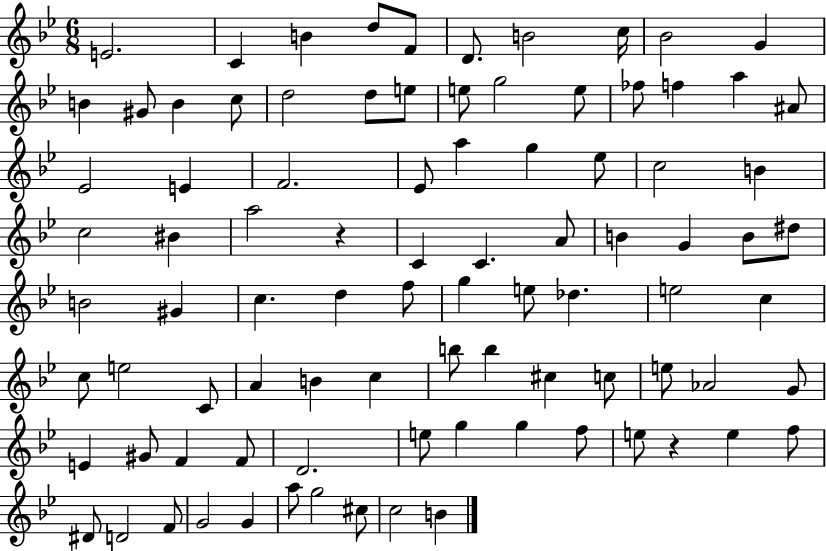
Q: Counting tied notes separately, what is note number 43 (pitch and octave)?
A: D#5